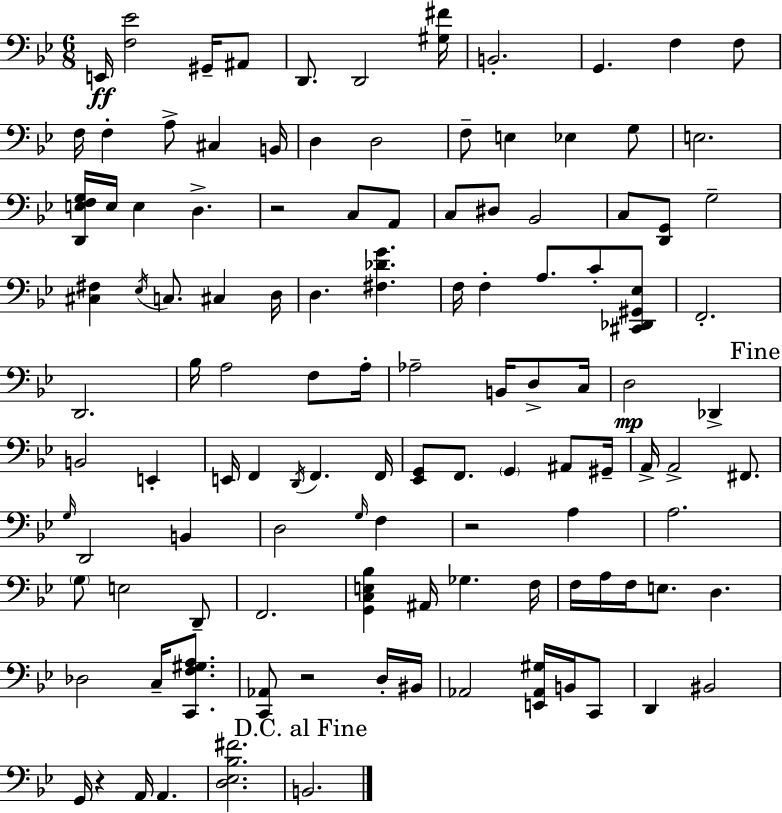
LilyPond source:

{
  \clef bass
  \numericTimeSignature
  \time 6/8
  \key g \minor
  e,16\ff <f ees'>2 gis,16-- ais,8 | d,8. d,2 <gis fis'>16 | b,2.-. | g,4. f4 f8 | \break f16 f4-. a8-> cis4 b,16 | d4 d2 | f8-- e4 ees4 g8 | e2. | \break <d, e f g>16 e16 e4 d4.-> | r2 c8 a,8 | c8 dis8 bes,2 | c8 <d, g,>8 g2-- | \break <cis fis>4 \acciaccatura { ees16 } c8. cis4 d16 | d4. <fis des' g'>4. | f16 f4-. a8. c'8-. <cis, des, gis, ees>8 | f,2.-. | \break d,2. | bes16 a2 f8 a16-. | aes2-- b,16 d8-> c16 | d2\mp des,4-> | \break \once \override Score.RehearsalMark.break-visibility = #begin-of-line-invisible \once \override Score.RehearsalMark.self-alignment-X = #RIGHT \mark "Fine" b,2 e,4-. | e,16 f,4 \acciaccatura { d,16 } f,4. f,16 | <ees, g,>8 f,8. \parenthesize g,4 ais,8 gis,16-- | a,16-> a,2-> fis,8. | \break \grace { g16 } d,2 b,4 | d2 \grace { g16 } f4 | r2 a4 | a2. | \break \parenthesize g8 e2 d,8-- | f,2. | <g, c e bes>4 ais,16 ges4. f16 | f16 a16 f16 e8. d4. | \break des2 c16-- <c, f gis a>8. | <c, aes,>8 r2 d16-. bis,16 | aes,2 <e, aes, gis>16 b,16 c,8 | d,4 bis,2 | \break g,16 r4 a,16 a,4. | <d ees bes fis'>2. | b,2. | \once \override Score.RehearsalMark.break-visibility = #begin-of-line-invisible \once \override Score.RehearsalMark.self-alignment-X = #RIGHT \mark "D.C. al Fine" \bar "|."
}